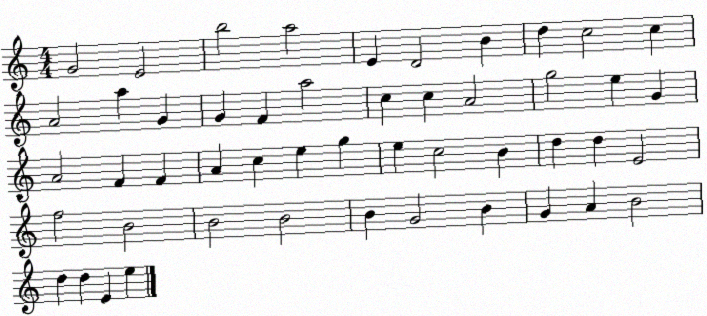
X:1
T:
M:4/4
L:1/8
K:C
G4 E4 | b4 a4 | E2 D4 B2 | d2 c4 c2 |
A4 a2 G2 | G2 F2 a4 | c2 c2 A4 | g4 e2 G2 |
A4 F2 F2 | A2 c2 e2 g2 | e2 c4 B2 | d2 d2 E4 |
f4 B4 | B4 B4 | B2 G4 B2 | G2 A2 B4 |
d2 d2 E2 e2 |]